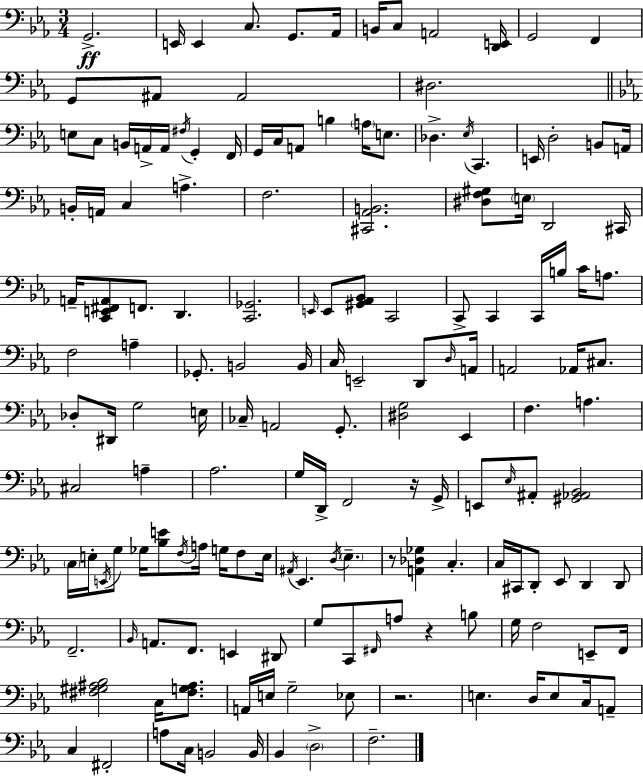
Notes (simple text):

G2/h. E2/s E2/q C3/e. G2/e. Ab2/s B2/s C3/e A2/h [D2,E2]/s G2/h F2/q G2/e A#2/e A#2/h D#3/h. E3/e C3/e B2/s A2/s A2/s {F#3/s} G2/q F2/s G2/s C3/s A2/e B3/q A3/s E3/e. Db3/q. {Eb3/s} C2/q. E2/s D3/h B2/e A2/s B2/s A2/s C3/q A3/q. F3/h. [C#2,Ab2,B2]/h. [D#3,F3,G#3]/e E3/s D2/h C#2/s A2/s [C2,E2,F#2,A2]/e F2/e. D2/q. [C2,Gb2]/h. {E2/s} E2/e [G#2,Ab2,Bb2]/e C2/h C2/e C2/q C2/s B3/s C4/s A3/e. F3/h A3/q Gb2/e. B2/h B2/s C3/s E2/h D2/e {D3/s} A2/s A2/h Ab2/s C#3/e. Db3/e D#2/s G3/h E3/s Cb3/s A2/h G2/e. [D#3,G3]/h Eb2/q F3/q. A3/q. C#3/h A3/q Ab3/h. G3/s D2/s F2/h R/s G2/s E2/e {Eb3/s} A#2/e [G#2,Ab2,Bb2]/h C3/s E3/s {E2/s} G3/e Gb3/s [Bb3,E4]/e {F3/s} A3/s G3/s F3/e E3/s {A#2/s} Eb2/q. {D3/s} Eb3/q. R/e [A2,Db3,Gb3]/q C3/q. C3/s C#2/s D2/e Eb2/e D2/q D2/e F2/h. {Bb2/s} A2/e. F2/e. E2/q D#2/e G3/e C2/e {F#2/s} A3/e R/q B3/e G3/s F3/h E2/e F2/s [F#3,G#3,A#3,Bb3]/h C3/s [F#3,G3,A#3]/e. A2/s E3/s G3/h Eb3/e R/h. E3/q. D3/s E3/e C3/s A2/e C3/q F#2/h A3/e C3/s B2/h B2/s Bb2/q D3/h F3/h.